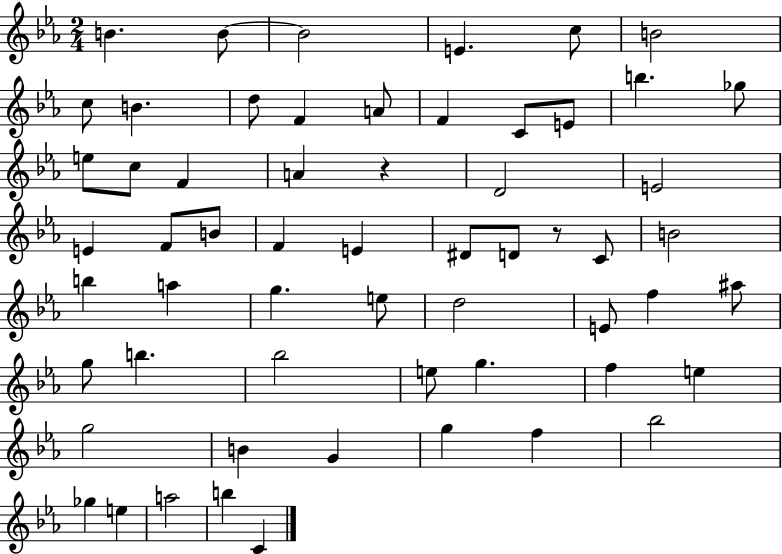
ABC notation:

X:1
T:
M:2/4
L:1/8
K:Eb
=B3 =B- | =B4 | =E3 c | =B4 |
c =B3 | d F2 =A | F2 C =E | =b3 _g |
=e c F2 | =A2 z2 | D4 | =E4 |
=E2 F =B | F2 =E2 | ^D =D z C | =B4 |
=b2 =a2 | g3 =e | d4 | =E f2 ^a |
g =b3 | b4 | =e g3 | f2 =e2 |
g4 | =B2 G2 | g2 f2 | b4 |
_g2 =e2 | =a4 | =b2 C2 |]